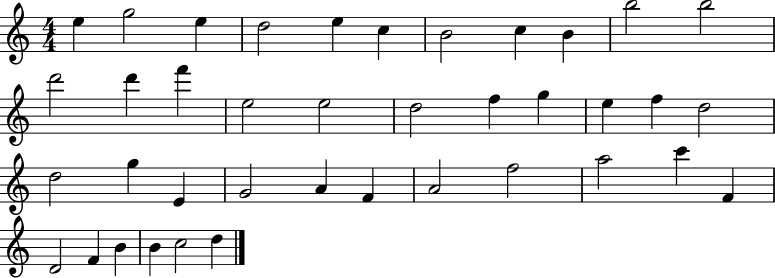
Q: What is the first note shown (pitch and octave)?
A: E5